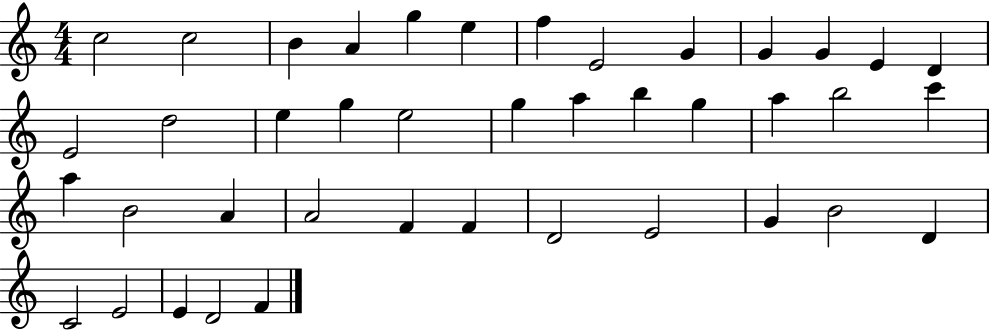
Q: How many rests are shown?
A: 0